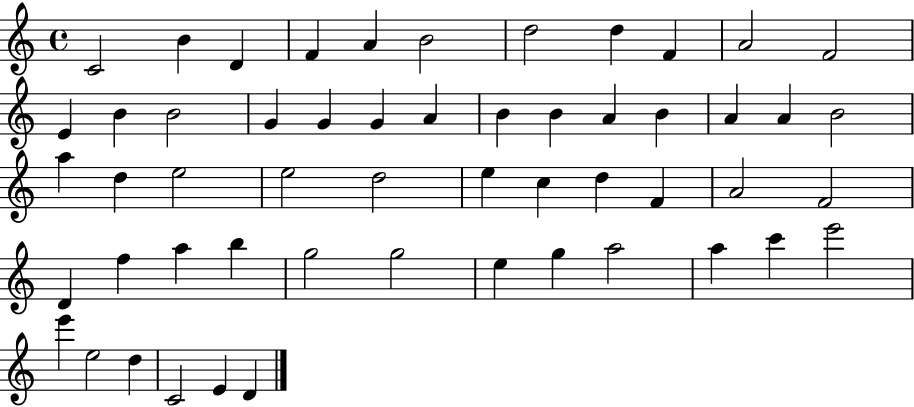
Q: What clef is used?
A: treble